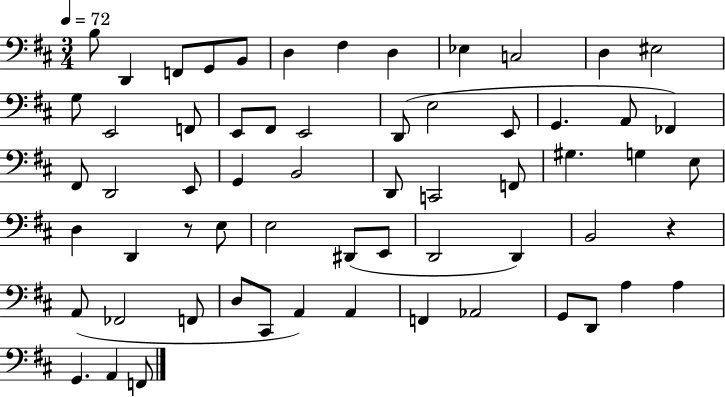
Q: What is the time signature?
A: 3/4